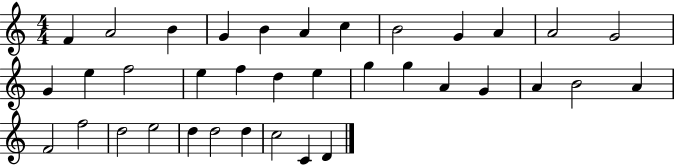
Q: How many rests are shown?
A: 0